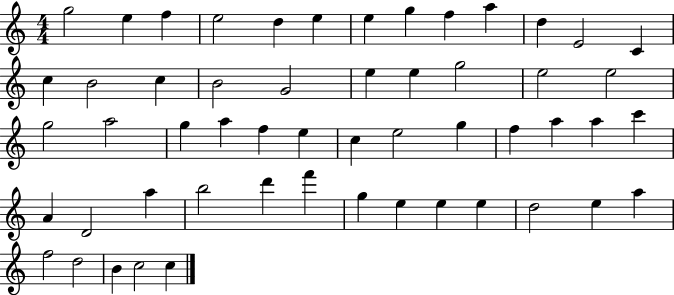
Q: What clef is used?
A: treble